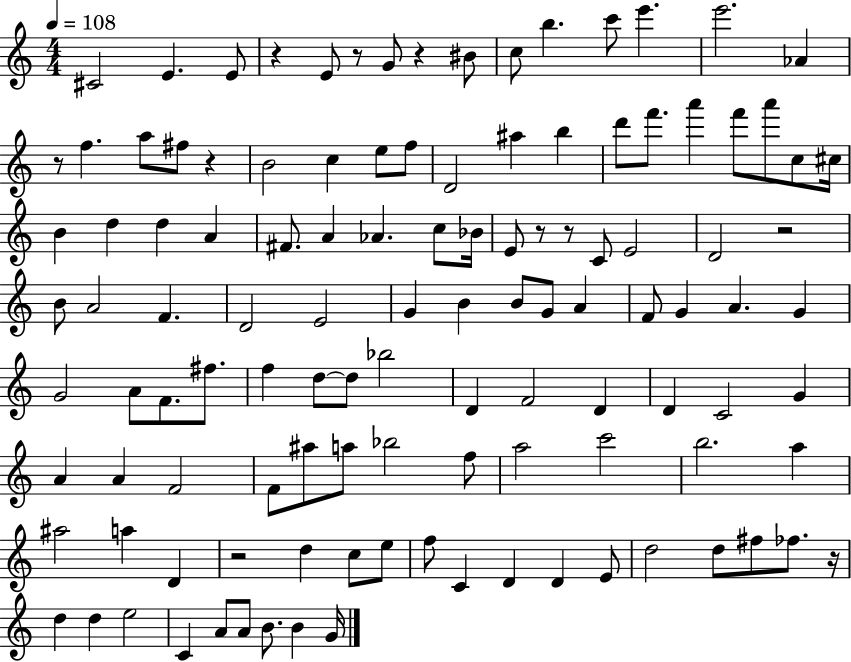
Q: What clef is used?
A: treble